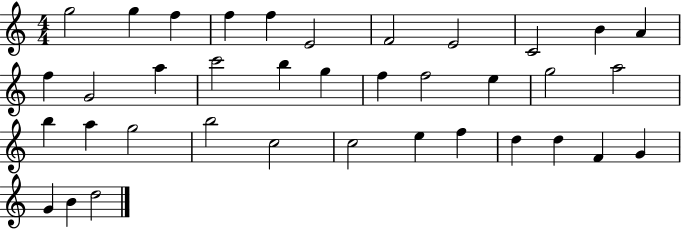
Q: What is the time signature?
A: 4/4